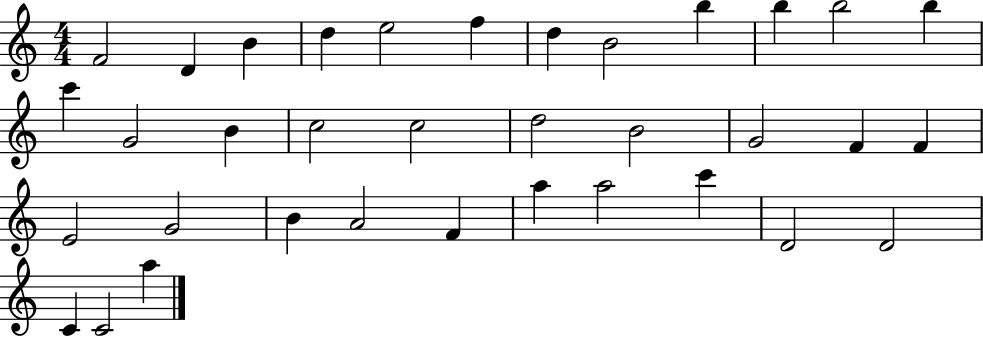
X:1
T:
M:4/4
L:1/8
K:C
F4 D2 B2 | d2 e4 f2 | d2 B4 b2 | b2 b4 b2 |
c'2 G4 B2 | c4 c4 | d4 B4 | G4 F2 F2 |
E4 G4 | B2 A4 F2 | a2 a4 c'2 | D4 D4 |
C2 C4 a2 |]